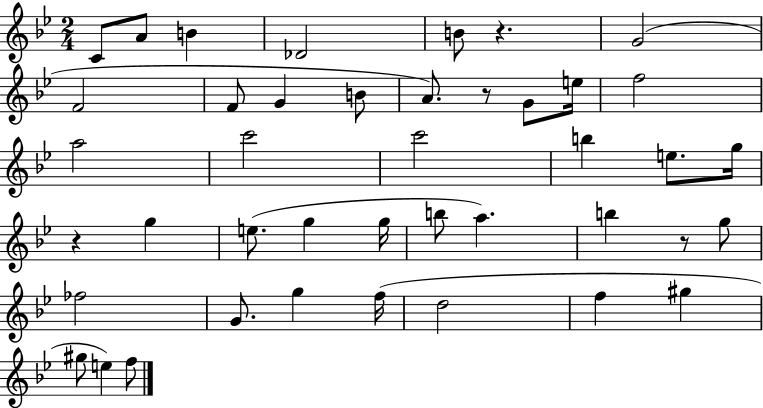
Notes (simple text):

C4/e A4/e B4/q Db4/h B4/e R/q. G4/h F4/h F4/e G4/q B4/e A4/e. R/e G4/e E5/s F5/h A5/h C6/h C6/h B5/q E5/e. G5/s R/q G5/q E5/e. G5/q G5/s B5/e A5/q. B5/q R/e G5/e Fb5/h G4/e. G5/q F5/s D5/h F5/q G#5/q G#5/e E5/q F5/e